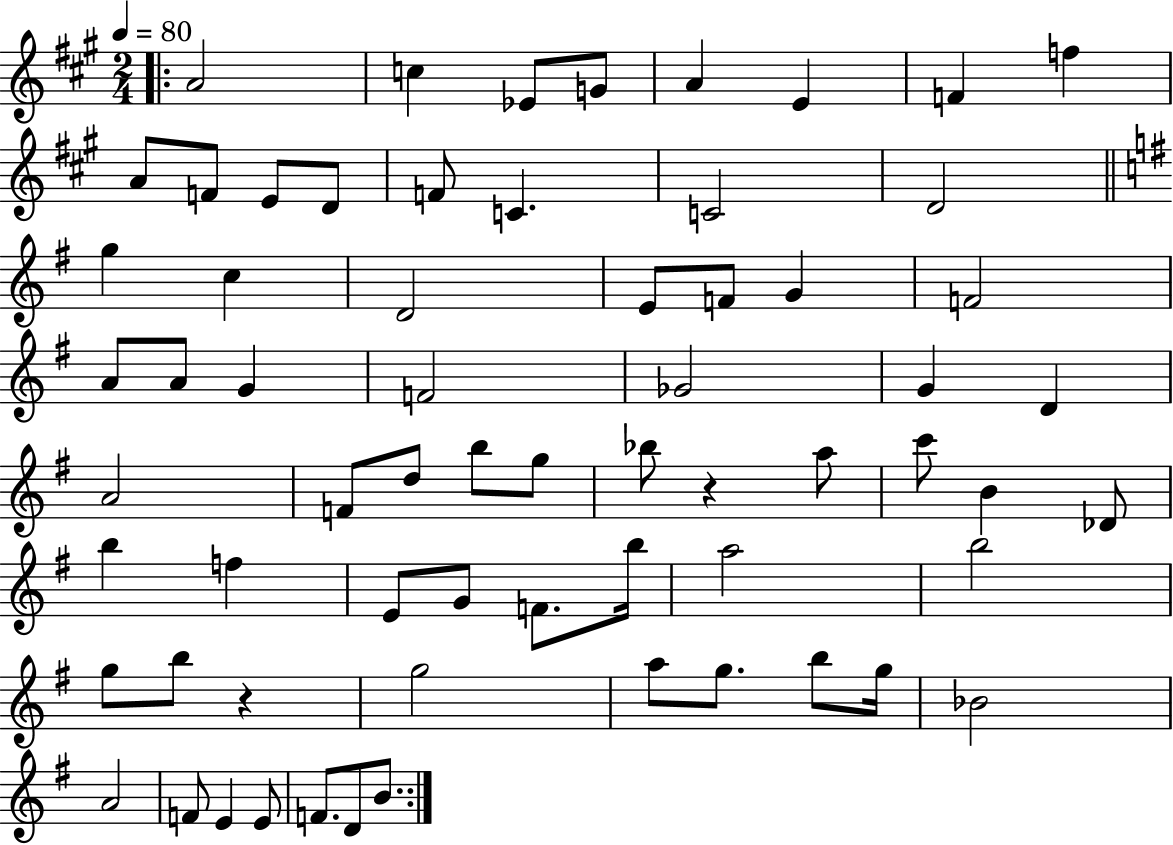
X:1
T:
M:2/4
L:1/8
Q:1/4=80
K:A
|: A4 | =c2 _E =G | A2 E2 | =F2 =f2 |
A =F E D | =F =C3 | =C4 | D4 ||
K:G
g2 c2 | D4 | E =F G2 | =F4 |
A A G2 | =F4 | _G4 | G2 D2 |
A4 | =F d b g | _b z2 a | c' B2 _D |
b2 =f2 | E G =F3/2 b/2 | a4 | b4 |
g b z2 | g4 | a g3/2 b g/2 | _B4 |
A4 | =F E2 E | =F3/2 D B3/2 :|